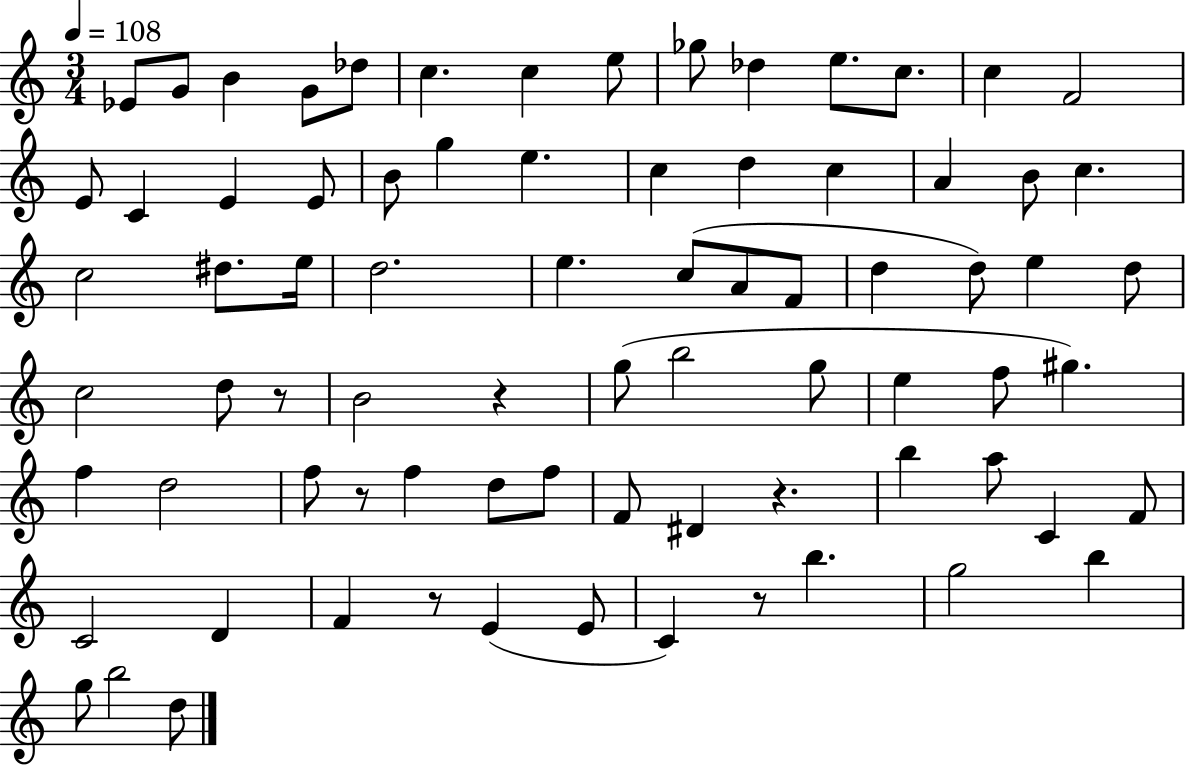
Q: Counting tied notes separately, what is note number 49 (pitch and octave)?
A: F5